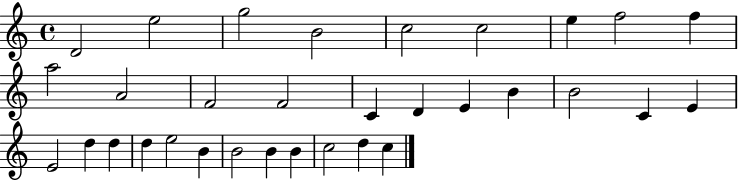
X:1
T:
M:C
L:1/8
K:C
D4 e4 | g4 B4 | c4 c4 | e2 f4 f2 |
a4 A4 | F4 F4 | C2 D2 E2 B2 | B4 C2 E2 |
E4 d2 d2 | d2 e4 B2 | B4 B2 B2 | c4 d2 c2 |]